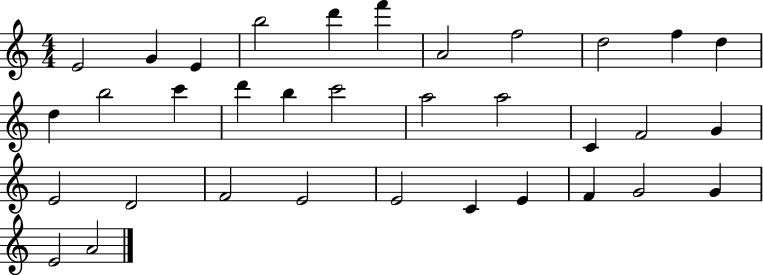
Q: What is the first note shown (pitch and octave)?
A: E4